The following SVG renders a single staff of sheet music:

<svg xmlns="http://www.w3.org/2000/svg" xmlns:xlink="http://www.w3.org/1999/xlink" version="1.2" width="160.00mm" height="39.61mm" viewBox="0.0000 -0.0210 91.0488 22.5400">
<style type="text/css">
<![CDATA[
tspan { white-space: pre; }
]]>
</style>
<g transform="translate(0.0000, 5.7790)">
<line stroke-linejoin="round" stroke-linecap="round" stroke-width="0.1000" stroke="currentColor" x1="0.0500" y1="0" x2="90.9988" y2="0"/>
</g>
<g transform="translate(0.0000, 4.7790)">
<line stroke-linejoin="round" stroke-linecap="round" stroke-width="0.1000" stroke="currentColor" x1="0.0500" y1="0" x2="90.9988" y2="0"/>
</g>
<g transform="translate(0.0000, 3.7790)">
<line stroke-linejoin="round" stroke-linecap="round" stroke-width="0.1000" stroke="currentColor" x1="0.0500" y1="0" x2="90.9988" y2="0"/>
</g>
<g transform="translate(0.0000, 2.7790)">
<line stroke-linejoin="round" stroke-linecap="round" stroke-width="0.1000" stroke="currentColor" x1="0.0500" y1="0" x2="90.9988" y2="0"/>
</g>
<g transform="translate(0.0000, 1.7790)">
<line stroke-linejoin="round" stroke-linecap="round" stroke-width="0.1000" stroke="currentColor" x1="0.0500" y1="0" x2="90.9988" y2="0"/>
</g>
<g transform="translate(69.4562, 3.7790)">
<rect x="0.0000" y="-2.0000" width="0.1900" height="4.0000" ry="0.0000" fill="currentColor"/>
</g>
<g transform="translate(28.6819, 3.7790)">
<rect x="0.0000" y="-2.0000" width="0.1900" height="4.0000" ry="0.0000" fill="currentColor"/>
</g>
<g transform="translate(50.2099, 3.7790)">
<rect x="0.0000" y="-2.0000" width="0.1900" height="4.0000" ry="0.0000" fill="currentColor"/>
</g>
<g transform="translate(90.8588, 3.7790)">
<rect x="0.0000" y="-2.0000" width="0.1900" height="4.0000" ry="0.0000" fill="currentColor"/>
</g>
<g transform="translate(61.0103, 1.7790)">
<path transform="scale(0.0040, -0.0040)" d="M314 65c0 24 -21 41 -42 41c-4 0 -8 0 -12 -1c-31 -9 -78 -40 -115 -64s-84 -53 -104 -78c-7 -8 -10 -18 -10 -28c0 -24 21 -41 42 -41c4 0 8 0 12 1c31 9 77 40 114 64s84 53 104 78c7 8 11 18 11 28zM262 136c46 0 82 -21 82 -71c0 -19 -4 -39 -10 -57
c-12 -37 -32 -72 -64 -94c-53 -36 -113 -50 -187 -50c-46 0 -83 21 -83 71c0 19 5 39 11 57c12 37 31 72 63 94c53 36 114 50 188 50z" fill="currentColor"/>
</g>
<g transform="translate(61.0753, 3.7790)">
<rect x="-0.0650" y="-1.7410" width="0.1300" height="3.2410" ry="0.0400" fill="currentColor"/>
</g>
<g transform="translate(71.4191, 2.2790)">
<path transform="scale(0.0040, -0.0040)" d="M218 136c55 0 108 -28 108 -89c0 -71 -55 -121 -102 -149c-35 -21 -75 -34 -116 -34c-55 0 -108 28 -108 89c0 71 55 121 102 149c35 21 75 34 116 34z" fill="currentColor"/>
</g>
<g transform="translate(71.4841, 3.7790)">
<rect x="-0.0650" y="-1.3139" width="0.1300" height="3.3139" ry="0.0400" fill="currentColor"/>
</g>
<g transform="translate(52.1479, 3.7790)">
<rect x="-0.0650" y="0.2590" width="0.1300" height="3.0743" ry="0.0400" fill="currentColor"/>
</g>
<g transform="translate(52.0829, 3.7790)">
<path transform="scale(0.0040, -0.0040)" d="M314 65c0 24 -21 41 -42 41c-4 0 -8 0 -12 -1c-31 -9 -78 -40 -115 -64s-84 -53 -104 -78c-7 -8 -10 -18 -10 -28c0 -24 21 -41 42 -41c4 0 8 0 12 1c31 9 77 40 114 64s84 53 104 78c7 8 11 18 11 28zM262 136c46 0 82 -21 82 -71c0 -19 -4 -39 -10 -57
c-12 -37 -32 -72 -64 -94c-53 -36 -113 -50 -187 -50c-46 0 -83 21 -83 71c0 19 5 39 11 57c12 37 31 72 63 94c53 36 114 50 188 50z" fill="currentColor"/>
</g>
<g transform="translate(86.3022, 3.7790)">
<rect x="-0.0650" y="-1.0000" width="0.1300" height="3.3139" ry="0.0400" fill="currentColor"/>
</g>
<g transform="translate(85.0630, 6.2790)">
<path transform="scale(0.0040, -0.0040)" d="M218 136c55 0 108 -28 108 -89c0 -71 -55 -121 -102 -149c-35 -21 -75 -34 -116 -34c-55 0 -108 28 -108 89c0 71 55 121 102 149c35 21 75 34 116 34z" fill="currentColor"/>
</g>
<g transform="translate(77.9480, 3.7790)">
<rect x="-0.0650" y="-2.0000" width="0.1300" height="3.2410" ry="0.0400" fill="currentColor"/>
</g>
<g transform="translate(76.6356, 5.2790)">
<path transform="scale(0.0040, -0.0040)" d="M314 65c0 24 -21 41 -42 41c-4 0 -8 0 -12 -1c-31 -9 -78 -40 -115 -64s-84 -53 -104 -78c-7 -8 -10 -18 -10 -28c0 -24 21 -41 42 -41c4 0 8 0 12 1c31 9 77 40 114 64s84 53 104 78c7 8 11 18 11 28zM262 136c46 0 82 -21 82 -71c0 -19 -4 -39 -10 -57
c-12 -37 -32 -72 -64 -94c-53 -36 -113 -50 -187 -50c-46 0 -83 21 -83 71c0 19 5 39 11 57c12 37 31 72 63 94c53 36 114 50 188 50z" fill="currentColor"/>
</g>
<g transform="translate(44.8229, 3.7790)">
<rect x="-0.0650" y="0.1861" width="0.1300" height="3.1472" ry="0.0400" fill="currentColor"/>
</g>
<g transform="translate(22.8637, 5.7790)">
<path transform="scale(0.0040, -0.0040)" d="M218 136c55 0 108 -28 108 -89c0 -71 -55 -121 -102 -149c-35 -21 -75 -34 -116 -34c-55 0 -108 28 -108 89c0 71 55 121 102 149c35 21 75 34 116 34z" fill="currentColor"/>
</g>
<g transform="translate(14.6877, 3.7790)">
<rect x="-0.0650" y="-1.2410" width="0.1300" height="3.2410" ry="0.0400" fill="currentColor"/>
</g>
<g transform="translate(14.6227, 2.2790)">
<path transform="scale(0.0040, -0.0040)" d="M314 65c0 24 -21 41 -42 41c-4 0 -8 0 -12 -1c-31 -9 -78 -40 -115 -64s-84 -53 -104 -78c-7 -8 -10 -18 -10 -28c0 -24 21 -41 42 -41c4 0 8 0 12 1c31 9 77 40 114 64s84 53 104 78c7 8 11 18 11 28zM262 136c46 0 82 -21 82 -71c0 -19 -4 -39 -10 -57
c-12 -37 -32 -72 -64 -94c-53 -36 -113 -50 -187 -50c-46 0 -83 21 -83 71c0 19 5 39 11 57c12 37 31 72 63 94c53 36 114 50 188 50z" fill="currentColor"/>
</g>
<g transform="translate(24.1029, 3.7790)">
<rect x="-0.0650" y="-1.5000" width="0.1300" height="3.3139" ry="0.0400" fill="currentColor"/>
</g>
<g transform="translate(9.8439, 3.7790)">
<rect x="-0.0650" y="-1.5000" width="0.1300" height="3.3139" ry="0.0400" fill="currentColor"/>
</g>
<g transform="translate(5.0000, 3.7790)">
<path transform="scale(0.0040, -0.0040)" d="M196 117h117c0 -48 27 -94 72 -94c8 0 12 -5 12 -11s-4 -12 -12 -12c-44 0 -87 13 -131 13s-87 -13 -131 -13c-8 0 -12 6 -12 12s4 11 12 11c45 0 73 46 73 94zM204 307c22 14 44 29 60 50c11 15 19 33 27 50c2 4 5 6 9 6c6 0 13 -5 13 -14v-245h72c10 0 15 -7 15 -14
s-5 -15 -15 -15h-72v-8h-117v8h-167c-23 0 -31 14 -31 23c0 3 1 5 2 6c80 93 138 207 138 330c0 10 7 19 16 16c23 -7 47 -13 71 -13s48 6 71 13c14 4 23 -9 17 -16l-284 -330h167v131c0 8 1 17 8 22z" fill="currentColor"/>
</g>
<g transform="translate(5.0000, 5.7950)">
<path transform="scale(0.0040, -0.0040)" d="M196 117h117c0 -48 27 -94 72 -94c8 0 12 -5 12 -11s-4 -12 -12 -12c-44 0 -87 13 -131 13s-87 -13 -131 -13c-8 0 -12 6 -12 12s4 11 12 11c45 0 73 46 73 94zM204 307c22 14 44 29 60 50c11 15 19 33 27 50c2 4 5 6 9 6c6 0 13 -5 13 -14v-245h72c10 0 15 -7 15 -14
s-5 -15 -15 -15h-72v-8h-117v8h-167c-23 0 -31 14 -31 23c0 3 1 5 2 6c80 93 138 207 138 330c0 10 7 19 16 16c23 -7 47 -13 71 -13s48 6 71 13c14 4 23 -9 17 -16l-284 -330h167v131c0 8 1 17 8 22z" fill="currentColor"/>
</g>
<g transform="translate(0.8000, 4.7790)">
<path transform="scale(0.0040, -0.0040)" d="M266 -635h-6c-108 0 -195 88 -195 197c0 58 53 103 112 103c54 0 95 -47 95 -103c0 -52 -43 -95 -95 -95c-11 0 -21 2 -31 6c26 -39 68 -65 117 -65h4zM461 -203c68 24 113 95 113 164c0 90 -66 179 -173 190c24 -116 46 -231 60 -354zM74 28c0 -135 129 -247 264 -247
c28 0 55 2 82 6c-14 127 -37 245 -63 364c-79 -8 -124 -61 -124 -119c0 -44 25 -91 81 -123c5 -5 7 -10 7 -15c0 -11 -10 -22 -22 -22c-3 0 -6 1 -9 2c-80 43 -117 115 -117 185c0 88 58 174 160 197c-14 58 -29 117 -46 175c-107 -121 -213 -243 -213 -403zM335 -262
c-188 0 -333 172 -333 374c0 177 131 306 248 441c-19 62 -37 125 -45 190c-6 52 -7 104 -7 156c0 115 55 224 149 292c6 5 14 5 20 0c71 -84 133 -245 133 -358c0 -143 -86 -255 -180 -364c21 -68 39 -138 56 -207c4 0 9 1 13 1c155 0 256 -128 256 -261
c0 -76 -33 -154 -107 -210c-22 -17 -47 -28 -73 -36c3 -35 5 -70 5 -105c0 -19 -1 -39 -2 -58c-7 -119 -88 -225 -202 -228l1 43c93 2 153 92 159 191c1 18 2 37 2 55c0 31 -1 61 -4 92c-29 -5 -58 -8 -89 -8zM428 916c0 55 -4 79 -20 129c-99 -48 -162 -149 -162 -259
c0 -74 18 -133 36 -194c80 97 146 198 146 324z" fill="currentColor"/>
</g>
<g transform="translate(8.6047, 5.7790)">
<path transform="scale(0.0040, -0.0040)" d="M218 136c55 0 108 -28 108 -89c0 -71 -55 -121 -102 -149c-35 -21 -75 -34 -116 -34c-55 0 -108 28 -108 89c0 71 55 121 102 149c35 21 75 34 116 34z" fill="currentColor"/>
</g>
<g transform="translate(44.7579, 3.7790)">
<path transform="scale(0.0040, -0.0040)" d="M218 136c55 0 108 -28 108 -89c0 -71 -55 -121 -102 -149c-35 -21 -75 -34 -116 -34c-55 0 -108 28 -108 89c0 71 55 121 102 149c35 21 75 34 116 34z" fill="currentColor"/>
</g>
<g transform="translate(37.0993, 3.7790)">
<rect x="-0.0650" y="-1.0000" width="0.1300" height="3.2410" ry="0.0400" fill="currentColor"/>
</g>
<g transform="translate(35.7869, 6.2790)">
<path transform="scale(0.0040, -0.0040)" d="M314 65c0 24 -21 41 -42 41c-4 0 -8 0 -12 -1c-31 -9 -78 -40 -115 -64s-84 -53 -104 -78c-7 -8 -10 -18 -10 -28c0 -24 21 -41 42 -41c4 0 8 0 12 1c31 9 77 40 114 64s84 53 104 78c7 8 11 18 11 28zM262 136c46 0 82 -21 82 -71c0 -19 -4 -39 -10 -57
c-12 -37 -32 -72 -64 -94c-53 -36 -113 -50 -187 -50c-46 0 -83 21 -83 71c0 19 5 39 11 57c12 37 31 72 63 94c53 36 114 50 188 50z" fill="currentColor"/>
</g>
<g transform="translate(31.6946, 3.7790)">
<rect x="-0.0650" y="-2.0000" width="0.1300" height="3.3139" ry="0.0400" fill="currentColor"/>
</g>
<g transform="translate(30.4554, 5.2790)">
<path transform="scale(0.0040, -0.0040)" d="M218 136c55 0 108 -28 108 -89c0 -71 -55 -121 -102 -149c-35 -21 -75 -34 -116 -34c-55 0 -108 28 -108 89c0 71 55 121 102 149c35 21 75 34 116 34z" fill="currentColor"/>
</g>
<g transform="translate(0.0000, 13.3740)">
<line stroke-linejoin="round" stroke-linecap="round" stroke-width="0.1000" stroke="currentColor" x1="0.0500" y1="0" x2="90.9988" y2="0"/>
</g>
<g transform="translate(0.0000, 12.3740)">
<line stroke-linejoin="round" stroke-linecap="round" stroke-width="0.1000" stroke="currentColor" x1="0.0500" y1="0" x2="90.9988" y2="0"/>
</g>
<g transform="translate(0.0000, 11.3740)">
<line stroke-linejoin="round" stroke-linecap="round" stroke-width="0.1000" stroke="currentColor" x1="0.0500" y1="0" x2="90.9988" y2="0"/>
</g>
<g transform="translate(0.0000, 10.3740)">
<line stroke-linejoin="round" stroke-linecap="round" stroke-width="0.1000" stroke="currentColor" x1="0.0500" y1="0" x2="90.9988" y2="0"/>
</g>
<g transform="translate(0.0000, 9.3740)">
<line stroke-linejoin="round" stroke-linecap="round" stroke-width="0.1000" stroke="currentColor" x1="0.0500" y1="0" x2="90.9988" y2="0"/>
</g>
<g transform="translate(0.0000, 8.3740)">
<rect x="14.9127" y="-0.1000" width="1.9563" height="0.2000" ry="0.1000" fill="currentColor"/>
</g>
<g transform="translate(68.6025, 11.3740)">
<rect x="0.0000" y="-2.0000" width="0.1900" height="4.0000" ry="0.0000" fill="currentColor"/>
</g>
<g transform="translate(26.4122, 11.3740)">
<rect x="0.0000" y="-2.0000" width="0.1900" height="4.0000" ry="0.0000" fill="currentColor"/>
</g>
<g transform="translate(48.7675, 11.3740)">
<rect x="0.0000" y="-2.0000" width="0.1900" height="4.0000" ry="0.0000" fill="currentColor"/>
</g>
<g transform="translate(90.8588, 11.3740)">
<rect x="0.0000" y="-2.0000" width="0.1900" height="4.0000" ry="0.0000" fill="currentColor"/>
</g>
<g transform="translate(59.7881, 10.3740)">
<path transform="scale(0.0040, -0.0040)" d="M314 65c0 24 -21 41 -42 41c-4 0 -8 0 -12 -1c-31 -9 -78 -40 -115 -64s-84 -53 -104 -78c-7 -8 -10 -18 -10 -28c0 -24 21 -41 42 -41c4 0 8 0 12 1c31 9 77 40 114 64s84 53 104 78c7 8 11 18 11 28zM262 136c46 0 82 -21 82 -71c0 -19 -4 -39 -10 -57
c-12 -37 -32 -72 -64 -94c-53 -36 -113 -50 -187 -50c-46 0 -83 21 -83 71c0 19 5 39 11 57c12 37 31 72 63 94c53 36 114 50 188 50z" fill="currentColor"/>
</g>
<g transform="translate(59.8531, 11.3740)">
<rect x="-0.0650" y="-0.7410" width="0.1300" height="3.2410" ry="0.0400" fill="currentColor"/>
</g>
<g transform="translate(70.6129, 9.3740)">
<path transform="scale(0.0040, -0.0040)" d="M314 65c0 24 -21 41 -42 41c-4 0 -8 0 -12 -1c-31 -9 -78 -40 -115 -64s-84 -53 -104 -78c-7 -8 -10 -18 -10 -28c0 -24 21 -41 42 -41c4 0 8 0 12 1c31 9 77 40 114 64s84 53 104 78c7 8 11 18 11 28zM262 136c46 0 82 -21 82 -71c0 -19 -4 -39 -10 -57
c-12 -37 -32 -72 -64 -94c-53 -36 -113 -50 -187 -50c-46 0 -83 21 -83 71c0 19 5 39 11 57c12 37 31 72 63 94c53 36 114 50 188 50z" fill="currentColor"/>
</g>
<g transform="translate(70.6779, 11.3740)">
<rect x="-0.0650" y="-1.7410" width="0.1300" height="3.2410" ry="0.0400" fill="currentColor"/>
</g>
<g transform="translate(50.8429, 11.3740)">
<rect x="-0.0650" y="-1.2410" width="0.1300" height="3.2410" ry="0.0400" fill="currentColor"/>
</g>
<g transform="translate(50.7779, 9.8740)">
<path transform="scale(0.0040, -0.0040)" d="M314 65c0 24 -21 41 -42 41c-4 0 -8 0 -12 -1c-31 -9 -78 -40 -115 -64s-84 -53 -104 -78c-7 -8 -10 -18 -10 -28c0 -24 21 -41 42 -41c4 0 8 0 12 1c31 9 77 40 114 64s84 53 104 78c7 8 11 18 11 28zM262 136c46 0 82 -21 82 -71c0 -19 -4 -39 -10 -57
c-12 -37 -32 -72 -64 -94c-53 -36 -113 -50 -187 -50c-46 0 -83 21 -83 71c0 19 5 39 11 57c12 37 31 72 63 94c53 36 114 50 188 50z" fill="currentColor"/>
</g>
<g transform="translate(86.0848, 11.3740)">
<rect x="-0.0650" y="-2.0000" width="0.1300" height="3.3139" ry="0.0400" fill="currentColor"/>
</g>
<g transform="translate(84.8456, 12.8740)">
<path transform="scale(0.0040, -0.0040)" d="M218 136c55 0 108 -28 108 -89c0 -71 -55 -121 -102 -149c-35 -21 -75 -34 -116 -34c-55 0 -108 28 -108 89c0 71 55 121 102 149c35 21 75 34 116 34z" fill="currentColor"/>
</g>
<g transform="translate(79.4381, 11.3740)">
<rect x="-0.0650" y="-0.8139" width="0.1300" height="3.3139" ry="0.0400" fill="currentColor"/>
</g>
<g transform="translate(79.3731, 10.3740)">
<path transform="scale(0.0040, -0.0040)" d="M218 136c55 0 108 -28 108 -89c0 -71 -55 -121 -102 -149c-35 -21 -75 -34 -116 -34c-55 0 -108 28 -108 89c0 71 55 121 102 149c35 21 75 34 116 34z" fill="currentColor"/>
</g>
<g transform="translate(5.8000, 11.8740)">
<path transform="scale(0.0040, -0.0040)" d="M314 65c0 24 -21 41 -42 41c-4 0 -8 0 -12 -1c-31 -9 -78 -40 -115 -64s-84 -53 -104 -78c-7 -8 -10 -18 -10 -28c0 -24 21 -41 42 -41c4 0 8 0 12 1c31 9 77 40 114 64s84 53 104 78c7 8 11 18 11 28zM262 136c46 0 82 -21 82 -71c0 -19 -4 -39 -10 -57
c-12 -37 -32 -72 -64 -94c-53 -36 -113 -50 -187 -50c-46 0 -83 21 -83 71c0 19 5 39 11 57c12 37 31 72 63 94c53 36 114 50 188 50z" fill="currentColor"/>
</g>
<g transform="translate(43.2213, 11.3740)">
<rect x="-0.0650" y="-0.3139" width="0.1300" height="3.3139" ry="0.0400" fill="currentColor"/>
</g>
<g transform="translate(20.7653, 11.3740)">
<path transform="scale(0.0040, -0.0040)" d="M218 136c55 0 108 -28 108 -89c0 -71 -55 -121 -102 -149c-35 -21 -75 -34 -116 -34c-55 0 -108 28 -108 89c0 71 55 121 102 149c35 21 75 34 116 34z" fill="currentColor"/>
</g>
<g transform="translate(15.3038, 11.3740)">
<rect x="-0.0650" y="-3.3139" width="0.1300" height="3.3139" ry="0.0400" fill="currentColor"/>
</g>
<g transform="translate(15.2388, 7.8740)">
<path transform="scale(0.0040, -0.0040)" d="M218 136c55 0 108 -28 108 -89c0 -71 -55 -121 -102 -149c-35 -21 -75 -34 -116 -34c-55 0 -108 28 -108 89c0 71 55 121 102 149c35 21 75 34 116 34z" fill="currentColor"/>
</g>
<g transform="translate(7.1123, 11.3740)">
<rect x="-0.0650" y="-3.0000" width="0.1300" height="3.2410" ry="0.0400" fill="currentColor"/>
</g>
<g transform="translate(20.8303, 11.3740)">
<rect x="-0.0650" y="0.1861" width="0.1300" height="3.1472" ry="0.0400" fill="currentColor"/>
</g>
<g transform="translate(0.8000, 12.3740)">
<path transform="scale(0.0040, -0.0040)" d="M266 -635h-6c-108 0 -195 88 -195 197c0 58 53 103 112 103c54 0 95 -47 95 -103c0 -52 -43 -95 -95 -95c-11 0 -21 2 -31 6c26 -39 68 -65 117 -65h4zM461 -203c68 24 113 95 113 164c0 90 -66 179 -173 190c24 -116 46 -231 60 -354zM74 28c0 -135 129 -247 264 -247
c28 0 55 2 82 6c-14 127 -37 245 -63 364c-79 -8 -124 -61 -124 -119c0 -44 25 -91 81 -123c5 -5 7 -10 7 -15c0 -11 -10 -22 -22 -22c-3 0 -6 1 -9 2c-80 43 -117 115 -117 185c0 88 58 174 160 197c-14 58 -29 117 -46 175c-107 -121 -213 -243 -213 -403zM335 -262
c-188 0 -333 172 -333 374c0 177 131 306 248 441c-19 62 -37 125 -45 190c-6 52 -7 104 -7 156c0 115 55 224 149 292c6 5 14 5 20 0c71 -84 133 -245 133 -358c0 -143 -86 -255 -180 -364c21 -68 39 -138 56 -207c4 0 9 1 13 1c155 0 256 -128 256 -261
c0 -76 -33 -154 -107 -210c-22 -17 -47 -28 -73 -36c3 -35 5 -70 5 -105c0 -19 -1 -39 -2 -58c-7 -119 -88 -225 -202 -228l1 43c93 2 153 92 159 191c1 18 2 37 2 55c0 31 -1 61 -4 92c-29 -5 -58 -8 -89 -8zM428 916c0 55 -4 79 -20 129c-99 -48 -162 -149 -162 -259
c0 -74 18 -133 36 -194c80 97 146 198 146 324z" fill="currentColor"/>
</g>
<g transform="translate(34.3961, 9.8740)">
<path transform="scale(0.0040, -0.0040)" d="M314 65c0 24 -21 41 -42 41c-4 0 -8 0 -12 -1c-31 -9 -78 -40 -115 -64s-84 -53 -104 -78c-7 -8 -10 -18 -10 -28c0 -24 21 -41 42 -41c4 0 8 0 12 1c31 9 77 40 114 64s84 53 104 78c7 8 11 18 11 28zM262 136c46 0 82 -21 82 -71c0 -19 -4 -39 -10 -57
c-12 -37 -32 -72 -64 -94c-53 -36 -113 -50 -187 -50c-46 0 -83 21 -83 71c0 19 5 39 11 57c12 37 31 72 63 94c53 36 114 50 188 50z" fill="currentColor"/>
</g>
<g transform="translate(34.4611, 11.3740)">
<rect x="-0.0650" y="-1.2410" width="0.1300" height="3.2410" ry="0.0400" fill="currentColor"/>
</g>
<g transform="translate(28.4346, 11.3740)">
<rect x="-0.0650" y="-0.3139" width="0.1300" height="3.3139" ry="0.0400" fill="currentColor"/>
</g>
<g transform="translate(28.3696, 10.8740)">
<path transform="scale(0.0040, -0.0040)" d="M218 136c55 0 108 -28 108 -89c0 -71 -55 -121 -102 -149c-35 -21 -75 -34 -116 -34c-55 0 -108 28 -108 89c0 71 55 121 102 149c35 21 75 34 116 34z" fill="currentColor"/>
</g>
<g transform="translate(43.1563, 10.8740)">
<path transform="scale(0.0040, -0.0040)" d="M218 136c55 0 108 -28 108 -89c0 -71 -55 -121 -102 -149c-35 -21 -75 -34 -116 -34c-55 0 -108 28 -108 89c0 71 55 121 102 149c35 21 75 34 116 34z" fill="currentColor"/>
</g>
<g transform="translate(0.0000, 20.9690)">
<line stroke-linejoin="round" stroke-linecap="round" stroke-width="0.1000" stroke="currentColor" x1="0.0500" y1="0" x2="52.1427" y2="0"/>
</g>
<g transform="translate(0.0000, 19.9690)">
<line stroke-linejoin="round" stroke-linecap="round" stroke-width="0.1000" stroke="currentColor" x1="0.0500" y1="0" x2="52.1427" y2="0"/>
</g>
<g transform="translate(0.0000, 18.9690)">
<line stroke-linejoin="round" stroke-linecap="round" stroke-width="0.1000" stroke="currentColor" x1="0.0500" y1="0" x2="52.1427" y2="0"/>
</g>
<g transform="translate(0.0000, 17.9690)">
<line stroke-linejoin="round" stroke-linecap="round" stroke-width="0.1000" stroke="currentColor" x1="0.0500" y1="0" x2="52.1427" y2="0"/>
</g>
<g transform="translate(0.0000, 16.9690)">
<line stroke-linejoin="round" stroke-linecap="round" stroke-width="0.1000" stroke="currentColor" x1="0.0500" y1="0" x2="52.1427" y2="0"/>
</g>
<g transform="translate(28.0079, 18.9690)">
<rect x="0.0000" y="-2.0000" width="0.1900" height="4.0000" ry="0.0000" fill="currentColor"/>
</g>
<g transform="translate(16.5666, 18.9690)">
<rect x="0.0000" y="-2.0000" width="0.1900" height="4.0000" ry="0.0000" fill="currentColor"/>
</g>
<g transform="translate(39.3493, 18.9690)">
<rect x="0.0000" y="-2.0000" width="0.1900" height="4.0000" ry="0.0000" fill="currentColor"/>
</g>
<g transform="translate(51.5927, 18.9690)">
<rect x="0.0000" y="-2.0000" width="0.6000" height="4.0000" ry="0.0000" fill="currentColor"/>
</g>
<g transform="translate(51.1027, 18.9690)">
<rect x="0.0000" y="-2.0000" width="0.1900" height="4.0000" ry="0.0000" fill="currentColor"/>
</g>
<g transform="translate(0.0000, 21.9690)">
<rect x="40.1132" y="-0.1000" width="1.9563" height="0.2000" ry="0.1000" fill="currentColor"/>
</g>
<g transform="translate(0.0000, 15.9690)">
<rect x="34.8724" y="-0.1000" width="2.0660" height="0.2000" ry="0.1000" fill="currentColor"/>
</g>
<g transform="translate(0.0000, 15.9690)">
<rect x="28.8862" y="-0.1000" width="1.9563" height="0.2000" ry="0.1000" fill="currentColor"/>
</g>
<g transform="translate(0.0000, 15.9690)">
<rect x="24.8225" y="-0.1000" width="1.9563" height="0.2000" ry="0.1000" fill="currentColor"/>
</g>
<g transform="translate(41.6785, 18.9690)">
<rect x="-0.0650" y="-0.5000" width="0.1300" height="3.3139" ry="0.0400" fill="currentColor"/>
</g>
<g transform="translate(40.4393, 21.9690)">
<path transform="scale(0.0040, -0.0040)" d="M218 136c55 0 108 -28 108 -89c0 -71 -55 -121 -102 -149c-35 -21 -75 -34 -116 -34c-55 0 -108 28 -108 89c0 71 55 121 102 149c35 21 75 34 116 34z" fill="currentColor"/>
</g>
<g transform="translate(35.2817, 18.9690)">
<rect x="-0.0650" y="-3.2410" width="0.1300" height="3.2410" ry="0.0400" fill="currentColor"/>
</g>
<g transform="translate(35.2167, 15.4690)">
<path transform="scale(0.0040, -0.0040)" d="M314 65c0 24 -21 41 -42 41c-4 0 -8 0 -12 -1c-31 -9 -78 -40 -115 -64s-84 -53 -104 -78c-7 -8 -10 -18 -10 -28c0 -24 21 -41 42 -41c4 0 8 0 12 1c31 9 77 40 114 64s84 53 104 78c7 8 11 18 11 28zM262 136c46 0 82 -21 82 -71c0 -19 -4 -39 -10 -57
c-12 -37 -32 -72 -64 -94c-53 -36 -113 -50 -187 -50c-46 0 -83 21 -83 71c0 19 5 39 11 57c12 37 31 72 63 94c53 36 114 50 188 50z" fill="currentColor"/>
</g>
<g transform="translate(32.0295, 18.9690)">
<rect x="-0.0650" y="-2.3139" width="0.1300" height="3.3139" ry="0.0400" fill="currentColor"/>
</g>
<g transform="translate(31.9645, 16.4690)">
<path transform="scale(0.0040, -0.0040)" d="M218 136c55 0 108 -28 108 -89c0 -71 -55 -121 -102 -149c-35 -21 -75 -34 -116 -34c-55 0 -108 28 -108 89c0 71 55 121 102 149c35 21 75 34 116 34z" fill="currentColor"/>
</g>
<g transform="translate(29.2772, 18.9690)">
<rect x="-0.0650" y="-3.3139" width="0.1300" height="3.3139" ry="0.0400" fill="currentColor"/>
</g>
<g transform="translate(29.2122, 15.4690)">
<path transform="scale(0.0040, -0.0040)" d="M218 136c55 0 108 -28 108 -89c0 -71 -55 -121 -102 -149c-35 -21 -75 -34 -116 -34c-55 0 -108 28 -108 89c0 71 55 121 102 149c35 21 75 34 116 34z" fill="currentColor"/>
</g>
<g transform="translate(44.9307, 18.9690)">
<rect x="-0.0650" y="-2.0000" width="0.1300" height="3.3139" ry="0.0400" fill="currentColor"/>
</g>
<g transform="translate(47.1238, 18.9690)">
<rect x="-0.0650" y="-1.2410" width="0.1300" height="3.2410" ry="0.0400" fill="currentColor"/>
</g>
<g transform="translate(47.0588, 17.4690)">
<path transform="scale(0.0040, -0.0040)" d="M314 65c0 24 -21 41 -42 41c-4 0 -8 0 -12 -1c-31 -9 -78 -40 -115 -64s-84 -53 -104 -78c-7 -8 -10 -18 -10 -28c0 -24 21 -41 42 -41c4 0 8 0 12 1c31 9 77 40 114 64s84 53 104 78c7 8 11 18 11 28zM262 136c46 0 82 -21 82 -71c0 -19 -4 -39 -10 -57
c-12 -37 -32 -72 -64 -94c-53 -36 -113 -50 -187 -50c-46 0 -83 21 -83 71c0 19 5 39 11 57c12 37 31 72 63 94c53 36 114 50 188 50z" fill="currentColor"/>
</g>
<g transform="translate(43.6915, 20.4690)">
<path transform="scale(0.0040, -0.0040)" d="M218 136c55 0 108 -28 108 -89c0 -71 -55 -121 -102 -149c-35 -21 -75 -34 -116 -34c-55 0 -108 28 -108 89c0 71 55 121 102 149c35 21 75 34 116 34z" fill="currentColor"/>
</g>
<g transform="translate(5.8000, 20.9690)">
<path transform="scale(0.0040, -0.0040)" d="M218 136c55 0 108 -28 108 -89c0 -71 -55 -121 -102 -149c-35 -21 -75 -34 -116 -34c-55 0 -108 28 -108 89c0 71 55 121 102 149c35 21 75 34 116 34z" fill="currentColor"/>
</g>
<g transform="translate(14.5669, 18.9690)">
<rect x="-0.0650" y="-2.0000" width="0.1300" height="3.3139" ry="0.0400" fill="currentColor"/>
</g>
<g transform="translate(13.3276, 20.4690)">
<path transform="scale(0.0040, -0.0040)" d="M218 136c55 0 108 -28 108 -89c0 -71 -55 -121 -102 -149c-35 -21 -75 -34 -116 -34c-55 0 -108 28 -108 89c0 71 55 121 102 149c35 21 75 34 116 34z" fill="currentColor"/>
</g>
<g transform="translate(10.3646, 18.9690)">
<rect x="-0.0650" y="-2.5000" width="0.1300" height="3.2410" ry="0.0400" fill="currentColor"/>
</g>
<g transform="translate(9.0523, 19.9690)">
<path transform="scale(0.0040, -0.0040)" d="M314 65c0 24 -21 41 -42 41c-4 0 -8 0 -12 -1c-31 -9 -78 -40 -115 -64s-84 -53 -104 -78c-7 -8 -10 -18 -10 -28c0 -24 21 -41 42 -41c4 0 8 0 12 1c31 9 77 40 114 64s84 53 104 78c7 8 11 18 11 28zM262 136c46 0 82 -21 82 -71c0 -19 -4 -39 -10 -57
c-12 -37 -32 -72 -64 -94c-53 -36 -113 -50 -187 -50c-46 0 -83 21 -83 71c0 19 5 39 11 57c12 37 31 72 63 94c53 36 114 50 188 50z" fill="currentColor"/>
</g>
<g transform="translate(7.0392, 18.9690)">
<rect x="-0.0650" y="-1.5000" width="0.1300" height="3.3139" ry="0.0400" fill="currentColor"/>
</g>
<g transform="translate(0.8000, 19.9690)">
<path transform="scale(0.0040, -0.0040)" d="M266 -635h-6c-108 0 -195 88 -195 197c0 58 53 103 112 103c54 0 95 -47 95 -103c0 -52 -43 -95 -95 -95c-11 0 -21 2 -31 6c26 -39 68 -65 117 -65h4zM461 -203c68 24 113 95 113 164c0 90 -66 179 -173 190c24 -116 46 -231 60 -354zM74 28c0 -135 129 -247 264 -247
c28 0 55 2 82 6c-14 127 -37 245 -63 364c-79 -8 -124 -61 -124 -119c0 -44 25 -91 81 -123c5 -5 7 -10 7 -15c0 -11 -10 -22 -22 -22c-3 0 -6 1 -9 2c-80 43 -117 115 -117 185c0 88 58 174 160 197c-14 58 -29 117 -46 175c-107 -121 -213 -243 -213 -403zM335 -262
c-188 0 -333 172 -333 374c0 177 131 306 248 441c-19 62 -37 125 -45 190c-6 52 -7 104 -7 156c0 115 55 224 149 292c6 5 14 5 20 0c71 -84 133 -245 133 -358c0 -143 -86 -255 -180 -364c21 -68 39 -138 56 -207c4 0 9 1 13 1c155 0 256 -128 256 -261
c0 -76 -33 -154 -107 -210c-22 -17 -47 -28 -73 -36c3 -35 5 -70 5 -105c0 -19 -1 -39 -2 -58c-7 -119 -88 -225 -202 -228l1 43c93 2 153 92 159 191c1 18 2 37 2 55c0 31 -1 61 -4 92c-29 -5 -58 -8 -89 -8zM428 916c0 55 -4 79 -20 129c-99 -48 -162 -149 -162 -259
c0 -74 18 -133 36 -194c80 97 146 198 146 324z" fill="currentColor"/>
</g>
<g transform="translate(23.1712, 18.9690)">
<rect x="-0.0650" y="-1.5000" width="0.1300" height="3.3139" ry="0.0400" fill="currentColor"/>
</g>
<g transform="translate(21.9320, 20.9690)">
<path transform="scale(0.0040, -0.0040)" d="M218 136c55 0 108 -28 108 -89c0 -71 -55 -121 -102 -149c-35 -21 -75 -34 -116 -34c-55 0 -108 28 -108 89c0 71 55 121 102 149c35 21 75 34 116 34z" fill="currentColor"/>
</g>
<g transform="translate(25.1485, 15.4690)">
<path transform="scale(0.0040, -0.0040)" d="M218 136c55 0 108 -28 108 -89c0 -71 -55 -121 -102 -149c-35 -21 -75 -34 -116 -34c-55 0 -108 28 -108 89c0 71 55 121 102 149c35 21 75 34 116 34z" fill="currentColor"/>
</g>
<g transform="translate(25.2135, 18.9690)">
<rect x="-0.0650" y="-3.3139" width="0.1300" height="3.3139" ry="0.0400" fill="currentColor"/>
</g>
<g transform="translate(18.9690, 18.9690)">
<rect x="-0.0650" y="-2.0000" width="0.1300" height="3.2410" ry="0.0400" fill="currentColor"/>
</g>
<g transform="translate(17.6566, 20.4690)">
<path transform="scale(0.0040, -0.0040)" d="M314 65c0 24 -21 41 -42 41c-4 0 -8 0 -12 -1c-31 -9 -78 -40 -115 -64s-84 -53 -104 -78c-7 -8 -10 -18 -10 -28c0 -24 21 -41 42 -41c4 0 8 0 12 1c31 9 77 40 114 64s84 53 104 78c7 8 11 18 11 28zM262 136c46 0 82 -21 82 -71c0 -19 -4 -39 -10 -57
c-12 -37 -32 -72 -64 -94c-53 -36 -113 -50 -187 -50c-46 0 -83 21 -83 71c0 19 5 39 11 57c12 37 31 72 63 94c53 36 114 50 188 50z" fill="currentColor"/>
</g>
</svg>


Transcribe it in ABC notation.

X:1
T:
M:4/4
L:1/8
K:C
E2 e4 E2 | F2 D4 B2 | B4 f4 | e2 F4 D2 |
A4 b2 B2 | c2 e4 c2 | e4 d4 | f4 d2 F2 |
E2 G4 F2 | F4 E2 b2 | b2 g2 b4 | C2 F2 e4 |]